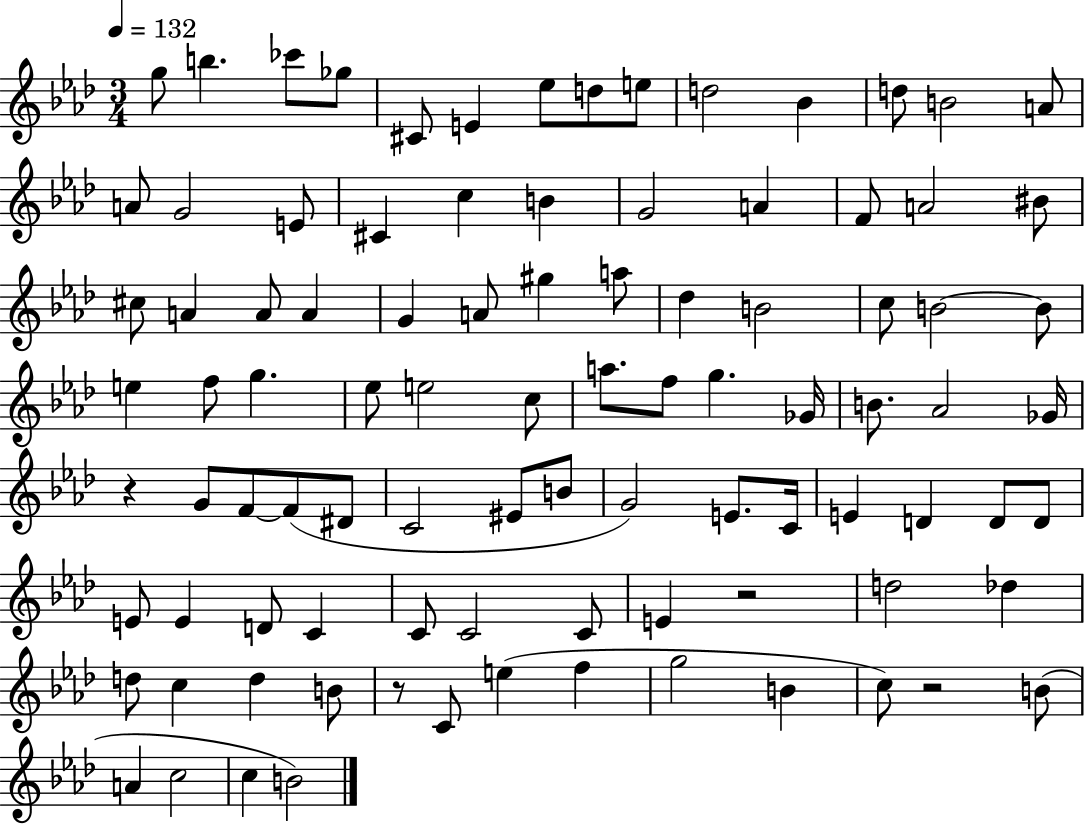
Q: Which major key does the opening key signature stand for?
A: Ab major